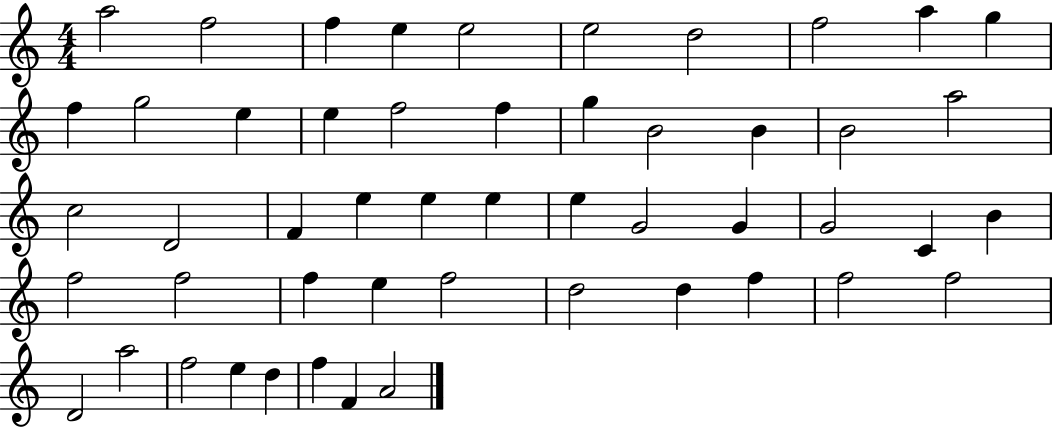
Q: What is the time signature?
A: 4/4